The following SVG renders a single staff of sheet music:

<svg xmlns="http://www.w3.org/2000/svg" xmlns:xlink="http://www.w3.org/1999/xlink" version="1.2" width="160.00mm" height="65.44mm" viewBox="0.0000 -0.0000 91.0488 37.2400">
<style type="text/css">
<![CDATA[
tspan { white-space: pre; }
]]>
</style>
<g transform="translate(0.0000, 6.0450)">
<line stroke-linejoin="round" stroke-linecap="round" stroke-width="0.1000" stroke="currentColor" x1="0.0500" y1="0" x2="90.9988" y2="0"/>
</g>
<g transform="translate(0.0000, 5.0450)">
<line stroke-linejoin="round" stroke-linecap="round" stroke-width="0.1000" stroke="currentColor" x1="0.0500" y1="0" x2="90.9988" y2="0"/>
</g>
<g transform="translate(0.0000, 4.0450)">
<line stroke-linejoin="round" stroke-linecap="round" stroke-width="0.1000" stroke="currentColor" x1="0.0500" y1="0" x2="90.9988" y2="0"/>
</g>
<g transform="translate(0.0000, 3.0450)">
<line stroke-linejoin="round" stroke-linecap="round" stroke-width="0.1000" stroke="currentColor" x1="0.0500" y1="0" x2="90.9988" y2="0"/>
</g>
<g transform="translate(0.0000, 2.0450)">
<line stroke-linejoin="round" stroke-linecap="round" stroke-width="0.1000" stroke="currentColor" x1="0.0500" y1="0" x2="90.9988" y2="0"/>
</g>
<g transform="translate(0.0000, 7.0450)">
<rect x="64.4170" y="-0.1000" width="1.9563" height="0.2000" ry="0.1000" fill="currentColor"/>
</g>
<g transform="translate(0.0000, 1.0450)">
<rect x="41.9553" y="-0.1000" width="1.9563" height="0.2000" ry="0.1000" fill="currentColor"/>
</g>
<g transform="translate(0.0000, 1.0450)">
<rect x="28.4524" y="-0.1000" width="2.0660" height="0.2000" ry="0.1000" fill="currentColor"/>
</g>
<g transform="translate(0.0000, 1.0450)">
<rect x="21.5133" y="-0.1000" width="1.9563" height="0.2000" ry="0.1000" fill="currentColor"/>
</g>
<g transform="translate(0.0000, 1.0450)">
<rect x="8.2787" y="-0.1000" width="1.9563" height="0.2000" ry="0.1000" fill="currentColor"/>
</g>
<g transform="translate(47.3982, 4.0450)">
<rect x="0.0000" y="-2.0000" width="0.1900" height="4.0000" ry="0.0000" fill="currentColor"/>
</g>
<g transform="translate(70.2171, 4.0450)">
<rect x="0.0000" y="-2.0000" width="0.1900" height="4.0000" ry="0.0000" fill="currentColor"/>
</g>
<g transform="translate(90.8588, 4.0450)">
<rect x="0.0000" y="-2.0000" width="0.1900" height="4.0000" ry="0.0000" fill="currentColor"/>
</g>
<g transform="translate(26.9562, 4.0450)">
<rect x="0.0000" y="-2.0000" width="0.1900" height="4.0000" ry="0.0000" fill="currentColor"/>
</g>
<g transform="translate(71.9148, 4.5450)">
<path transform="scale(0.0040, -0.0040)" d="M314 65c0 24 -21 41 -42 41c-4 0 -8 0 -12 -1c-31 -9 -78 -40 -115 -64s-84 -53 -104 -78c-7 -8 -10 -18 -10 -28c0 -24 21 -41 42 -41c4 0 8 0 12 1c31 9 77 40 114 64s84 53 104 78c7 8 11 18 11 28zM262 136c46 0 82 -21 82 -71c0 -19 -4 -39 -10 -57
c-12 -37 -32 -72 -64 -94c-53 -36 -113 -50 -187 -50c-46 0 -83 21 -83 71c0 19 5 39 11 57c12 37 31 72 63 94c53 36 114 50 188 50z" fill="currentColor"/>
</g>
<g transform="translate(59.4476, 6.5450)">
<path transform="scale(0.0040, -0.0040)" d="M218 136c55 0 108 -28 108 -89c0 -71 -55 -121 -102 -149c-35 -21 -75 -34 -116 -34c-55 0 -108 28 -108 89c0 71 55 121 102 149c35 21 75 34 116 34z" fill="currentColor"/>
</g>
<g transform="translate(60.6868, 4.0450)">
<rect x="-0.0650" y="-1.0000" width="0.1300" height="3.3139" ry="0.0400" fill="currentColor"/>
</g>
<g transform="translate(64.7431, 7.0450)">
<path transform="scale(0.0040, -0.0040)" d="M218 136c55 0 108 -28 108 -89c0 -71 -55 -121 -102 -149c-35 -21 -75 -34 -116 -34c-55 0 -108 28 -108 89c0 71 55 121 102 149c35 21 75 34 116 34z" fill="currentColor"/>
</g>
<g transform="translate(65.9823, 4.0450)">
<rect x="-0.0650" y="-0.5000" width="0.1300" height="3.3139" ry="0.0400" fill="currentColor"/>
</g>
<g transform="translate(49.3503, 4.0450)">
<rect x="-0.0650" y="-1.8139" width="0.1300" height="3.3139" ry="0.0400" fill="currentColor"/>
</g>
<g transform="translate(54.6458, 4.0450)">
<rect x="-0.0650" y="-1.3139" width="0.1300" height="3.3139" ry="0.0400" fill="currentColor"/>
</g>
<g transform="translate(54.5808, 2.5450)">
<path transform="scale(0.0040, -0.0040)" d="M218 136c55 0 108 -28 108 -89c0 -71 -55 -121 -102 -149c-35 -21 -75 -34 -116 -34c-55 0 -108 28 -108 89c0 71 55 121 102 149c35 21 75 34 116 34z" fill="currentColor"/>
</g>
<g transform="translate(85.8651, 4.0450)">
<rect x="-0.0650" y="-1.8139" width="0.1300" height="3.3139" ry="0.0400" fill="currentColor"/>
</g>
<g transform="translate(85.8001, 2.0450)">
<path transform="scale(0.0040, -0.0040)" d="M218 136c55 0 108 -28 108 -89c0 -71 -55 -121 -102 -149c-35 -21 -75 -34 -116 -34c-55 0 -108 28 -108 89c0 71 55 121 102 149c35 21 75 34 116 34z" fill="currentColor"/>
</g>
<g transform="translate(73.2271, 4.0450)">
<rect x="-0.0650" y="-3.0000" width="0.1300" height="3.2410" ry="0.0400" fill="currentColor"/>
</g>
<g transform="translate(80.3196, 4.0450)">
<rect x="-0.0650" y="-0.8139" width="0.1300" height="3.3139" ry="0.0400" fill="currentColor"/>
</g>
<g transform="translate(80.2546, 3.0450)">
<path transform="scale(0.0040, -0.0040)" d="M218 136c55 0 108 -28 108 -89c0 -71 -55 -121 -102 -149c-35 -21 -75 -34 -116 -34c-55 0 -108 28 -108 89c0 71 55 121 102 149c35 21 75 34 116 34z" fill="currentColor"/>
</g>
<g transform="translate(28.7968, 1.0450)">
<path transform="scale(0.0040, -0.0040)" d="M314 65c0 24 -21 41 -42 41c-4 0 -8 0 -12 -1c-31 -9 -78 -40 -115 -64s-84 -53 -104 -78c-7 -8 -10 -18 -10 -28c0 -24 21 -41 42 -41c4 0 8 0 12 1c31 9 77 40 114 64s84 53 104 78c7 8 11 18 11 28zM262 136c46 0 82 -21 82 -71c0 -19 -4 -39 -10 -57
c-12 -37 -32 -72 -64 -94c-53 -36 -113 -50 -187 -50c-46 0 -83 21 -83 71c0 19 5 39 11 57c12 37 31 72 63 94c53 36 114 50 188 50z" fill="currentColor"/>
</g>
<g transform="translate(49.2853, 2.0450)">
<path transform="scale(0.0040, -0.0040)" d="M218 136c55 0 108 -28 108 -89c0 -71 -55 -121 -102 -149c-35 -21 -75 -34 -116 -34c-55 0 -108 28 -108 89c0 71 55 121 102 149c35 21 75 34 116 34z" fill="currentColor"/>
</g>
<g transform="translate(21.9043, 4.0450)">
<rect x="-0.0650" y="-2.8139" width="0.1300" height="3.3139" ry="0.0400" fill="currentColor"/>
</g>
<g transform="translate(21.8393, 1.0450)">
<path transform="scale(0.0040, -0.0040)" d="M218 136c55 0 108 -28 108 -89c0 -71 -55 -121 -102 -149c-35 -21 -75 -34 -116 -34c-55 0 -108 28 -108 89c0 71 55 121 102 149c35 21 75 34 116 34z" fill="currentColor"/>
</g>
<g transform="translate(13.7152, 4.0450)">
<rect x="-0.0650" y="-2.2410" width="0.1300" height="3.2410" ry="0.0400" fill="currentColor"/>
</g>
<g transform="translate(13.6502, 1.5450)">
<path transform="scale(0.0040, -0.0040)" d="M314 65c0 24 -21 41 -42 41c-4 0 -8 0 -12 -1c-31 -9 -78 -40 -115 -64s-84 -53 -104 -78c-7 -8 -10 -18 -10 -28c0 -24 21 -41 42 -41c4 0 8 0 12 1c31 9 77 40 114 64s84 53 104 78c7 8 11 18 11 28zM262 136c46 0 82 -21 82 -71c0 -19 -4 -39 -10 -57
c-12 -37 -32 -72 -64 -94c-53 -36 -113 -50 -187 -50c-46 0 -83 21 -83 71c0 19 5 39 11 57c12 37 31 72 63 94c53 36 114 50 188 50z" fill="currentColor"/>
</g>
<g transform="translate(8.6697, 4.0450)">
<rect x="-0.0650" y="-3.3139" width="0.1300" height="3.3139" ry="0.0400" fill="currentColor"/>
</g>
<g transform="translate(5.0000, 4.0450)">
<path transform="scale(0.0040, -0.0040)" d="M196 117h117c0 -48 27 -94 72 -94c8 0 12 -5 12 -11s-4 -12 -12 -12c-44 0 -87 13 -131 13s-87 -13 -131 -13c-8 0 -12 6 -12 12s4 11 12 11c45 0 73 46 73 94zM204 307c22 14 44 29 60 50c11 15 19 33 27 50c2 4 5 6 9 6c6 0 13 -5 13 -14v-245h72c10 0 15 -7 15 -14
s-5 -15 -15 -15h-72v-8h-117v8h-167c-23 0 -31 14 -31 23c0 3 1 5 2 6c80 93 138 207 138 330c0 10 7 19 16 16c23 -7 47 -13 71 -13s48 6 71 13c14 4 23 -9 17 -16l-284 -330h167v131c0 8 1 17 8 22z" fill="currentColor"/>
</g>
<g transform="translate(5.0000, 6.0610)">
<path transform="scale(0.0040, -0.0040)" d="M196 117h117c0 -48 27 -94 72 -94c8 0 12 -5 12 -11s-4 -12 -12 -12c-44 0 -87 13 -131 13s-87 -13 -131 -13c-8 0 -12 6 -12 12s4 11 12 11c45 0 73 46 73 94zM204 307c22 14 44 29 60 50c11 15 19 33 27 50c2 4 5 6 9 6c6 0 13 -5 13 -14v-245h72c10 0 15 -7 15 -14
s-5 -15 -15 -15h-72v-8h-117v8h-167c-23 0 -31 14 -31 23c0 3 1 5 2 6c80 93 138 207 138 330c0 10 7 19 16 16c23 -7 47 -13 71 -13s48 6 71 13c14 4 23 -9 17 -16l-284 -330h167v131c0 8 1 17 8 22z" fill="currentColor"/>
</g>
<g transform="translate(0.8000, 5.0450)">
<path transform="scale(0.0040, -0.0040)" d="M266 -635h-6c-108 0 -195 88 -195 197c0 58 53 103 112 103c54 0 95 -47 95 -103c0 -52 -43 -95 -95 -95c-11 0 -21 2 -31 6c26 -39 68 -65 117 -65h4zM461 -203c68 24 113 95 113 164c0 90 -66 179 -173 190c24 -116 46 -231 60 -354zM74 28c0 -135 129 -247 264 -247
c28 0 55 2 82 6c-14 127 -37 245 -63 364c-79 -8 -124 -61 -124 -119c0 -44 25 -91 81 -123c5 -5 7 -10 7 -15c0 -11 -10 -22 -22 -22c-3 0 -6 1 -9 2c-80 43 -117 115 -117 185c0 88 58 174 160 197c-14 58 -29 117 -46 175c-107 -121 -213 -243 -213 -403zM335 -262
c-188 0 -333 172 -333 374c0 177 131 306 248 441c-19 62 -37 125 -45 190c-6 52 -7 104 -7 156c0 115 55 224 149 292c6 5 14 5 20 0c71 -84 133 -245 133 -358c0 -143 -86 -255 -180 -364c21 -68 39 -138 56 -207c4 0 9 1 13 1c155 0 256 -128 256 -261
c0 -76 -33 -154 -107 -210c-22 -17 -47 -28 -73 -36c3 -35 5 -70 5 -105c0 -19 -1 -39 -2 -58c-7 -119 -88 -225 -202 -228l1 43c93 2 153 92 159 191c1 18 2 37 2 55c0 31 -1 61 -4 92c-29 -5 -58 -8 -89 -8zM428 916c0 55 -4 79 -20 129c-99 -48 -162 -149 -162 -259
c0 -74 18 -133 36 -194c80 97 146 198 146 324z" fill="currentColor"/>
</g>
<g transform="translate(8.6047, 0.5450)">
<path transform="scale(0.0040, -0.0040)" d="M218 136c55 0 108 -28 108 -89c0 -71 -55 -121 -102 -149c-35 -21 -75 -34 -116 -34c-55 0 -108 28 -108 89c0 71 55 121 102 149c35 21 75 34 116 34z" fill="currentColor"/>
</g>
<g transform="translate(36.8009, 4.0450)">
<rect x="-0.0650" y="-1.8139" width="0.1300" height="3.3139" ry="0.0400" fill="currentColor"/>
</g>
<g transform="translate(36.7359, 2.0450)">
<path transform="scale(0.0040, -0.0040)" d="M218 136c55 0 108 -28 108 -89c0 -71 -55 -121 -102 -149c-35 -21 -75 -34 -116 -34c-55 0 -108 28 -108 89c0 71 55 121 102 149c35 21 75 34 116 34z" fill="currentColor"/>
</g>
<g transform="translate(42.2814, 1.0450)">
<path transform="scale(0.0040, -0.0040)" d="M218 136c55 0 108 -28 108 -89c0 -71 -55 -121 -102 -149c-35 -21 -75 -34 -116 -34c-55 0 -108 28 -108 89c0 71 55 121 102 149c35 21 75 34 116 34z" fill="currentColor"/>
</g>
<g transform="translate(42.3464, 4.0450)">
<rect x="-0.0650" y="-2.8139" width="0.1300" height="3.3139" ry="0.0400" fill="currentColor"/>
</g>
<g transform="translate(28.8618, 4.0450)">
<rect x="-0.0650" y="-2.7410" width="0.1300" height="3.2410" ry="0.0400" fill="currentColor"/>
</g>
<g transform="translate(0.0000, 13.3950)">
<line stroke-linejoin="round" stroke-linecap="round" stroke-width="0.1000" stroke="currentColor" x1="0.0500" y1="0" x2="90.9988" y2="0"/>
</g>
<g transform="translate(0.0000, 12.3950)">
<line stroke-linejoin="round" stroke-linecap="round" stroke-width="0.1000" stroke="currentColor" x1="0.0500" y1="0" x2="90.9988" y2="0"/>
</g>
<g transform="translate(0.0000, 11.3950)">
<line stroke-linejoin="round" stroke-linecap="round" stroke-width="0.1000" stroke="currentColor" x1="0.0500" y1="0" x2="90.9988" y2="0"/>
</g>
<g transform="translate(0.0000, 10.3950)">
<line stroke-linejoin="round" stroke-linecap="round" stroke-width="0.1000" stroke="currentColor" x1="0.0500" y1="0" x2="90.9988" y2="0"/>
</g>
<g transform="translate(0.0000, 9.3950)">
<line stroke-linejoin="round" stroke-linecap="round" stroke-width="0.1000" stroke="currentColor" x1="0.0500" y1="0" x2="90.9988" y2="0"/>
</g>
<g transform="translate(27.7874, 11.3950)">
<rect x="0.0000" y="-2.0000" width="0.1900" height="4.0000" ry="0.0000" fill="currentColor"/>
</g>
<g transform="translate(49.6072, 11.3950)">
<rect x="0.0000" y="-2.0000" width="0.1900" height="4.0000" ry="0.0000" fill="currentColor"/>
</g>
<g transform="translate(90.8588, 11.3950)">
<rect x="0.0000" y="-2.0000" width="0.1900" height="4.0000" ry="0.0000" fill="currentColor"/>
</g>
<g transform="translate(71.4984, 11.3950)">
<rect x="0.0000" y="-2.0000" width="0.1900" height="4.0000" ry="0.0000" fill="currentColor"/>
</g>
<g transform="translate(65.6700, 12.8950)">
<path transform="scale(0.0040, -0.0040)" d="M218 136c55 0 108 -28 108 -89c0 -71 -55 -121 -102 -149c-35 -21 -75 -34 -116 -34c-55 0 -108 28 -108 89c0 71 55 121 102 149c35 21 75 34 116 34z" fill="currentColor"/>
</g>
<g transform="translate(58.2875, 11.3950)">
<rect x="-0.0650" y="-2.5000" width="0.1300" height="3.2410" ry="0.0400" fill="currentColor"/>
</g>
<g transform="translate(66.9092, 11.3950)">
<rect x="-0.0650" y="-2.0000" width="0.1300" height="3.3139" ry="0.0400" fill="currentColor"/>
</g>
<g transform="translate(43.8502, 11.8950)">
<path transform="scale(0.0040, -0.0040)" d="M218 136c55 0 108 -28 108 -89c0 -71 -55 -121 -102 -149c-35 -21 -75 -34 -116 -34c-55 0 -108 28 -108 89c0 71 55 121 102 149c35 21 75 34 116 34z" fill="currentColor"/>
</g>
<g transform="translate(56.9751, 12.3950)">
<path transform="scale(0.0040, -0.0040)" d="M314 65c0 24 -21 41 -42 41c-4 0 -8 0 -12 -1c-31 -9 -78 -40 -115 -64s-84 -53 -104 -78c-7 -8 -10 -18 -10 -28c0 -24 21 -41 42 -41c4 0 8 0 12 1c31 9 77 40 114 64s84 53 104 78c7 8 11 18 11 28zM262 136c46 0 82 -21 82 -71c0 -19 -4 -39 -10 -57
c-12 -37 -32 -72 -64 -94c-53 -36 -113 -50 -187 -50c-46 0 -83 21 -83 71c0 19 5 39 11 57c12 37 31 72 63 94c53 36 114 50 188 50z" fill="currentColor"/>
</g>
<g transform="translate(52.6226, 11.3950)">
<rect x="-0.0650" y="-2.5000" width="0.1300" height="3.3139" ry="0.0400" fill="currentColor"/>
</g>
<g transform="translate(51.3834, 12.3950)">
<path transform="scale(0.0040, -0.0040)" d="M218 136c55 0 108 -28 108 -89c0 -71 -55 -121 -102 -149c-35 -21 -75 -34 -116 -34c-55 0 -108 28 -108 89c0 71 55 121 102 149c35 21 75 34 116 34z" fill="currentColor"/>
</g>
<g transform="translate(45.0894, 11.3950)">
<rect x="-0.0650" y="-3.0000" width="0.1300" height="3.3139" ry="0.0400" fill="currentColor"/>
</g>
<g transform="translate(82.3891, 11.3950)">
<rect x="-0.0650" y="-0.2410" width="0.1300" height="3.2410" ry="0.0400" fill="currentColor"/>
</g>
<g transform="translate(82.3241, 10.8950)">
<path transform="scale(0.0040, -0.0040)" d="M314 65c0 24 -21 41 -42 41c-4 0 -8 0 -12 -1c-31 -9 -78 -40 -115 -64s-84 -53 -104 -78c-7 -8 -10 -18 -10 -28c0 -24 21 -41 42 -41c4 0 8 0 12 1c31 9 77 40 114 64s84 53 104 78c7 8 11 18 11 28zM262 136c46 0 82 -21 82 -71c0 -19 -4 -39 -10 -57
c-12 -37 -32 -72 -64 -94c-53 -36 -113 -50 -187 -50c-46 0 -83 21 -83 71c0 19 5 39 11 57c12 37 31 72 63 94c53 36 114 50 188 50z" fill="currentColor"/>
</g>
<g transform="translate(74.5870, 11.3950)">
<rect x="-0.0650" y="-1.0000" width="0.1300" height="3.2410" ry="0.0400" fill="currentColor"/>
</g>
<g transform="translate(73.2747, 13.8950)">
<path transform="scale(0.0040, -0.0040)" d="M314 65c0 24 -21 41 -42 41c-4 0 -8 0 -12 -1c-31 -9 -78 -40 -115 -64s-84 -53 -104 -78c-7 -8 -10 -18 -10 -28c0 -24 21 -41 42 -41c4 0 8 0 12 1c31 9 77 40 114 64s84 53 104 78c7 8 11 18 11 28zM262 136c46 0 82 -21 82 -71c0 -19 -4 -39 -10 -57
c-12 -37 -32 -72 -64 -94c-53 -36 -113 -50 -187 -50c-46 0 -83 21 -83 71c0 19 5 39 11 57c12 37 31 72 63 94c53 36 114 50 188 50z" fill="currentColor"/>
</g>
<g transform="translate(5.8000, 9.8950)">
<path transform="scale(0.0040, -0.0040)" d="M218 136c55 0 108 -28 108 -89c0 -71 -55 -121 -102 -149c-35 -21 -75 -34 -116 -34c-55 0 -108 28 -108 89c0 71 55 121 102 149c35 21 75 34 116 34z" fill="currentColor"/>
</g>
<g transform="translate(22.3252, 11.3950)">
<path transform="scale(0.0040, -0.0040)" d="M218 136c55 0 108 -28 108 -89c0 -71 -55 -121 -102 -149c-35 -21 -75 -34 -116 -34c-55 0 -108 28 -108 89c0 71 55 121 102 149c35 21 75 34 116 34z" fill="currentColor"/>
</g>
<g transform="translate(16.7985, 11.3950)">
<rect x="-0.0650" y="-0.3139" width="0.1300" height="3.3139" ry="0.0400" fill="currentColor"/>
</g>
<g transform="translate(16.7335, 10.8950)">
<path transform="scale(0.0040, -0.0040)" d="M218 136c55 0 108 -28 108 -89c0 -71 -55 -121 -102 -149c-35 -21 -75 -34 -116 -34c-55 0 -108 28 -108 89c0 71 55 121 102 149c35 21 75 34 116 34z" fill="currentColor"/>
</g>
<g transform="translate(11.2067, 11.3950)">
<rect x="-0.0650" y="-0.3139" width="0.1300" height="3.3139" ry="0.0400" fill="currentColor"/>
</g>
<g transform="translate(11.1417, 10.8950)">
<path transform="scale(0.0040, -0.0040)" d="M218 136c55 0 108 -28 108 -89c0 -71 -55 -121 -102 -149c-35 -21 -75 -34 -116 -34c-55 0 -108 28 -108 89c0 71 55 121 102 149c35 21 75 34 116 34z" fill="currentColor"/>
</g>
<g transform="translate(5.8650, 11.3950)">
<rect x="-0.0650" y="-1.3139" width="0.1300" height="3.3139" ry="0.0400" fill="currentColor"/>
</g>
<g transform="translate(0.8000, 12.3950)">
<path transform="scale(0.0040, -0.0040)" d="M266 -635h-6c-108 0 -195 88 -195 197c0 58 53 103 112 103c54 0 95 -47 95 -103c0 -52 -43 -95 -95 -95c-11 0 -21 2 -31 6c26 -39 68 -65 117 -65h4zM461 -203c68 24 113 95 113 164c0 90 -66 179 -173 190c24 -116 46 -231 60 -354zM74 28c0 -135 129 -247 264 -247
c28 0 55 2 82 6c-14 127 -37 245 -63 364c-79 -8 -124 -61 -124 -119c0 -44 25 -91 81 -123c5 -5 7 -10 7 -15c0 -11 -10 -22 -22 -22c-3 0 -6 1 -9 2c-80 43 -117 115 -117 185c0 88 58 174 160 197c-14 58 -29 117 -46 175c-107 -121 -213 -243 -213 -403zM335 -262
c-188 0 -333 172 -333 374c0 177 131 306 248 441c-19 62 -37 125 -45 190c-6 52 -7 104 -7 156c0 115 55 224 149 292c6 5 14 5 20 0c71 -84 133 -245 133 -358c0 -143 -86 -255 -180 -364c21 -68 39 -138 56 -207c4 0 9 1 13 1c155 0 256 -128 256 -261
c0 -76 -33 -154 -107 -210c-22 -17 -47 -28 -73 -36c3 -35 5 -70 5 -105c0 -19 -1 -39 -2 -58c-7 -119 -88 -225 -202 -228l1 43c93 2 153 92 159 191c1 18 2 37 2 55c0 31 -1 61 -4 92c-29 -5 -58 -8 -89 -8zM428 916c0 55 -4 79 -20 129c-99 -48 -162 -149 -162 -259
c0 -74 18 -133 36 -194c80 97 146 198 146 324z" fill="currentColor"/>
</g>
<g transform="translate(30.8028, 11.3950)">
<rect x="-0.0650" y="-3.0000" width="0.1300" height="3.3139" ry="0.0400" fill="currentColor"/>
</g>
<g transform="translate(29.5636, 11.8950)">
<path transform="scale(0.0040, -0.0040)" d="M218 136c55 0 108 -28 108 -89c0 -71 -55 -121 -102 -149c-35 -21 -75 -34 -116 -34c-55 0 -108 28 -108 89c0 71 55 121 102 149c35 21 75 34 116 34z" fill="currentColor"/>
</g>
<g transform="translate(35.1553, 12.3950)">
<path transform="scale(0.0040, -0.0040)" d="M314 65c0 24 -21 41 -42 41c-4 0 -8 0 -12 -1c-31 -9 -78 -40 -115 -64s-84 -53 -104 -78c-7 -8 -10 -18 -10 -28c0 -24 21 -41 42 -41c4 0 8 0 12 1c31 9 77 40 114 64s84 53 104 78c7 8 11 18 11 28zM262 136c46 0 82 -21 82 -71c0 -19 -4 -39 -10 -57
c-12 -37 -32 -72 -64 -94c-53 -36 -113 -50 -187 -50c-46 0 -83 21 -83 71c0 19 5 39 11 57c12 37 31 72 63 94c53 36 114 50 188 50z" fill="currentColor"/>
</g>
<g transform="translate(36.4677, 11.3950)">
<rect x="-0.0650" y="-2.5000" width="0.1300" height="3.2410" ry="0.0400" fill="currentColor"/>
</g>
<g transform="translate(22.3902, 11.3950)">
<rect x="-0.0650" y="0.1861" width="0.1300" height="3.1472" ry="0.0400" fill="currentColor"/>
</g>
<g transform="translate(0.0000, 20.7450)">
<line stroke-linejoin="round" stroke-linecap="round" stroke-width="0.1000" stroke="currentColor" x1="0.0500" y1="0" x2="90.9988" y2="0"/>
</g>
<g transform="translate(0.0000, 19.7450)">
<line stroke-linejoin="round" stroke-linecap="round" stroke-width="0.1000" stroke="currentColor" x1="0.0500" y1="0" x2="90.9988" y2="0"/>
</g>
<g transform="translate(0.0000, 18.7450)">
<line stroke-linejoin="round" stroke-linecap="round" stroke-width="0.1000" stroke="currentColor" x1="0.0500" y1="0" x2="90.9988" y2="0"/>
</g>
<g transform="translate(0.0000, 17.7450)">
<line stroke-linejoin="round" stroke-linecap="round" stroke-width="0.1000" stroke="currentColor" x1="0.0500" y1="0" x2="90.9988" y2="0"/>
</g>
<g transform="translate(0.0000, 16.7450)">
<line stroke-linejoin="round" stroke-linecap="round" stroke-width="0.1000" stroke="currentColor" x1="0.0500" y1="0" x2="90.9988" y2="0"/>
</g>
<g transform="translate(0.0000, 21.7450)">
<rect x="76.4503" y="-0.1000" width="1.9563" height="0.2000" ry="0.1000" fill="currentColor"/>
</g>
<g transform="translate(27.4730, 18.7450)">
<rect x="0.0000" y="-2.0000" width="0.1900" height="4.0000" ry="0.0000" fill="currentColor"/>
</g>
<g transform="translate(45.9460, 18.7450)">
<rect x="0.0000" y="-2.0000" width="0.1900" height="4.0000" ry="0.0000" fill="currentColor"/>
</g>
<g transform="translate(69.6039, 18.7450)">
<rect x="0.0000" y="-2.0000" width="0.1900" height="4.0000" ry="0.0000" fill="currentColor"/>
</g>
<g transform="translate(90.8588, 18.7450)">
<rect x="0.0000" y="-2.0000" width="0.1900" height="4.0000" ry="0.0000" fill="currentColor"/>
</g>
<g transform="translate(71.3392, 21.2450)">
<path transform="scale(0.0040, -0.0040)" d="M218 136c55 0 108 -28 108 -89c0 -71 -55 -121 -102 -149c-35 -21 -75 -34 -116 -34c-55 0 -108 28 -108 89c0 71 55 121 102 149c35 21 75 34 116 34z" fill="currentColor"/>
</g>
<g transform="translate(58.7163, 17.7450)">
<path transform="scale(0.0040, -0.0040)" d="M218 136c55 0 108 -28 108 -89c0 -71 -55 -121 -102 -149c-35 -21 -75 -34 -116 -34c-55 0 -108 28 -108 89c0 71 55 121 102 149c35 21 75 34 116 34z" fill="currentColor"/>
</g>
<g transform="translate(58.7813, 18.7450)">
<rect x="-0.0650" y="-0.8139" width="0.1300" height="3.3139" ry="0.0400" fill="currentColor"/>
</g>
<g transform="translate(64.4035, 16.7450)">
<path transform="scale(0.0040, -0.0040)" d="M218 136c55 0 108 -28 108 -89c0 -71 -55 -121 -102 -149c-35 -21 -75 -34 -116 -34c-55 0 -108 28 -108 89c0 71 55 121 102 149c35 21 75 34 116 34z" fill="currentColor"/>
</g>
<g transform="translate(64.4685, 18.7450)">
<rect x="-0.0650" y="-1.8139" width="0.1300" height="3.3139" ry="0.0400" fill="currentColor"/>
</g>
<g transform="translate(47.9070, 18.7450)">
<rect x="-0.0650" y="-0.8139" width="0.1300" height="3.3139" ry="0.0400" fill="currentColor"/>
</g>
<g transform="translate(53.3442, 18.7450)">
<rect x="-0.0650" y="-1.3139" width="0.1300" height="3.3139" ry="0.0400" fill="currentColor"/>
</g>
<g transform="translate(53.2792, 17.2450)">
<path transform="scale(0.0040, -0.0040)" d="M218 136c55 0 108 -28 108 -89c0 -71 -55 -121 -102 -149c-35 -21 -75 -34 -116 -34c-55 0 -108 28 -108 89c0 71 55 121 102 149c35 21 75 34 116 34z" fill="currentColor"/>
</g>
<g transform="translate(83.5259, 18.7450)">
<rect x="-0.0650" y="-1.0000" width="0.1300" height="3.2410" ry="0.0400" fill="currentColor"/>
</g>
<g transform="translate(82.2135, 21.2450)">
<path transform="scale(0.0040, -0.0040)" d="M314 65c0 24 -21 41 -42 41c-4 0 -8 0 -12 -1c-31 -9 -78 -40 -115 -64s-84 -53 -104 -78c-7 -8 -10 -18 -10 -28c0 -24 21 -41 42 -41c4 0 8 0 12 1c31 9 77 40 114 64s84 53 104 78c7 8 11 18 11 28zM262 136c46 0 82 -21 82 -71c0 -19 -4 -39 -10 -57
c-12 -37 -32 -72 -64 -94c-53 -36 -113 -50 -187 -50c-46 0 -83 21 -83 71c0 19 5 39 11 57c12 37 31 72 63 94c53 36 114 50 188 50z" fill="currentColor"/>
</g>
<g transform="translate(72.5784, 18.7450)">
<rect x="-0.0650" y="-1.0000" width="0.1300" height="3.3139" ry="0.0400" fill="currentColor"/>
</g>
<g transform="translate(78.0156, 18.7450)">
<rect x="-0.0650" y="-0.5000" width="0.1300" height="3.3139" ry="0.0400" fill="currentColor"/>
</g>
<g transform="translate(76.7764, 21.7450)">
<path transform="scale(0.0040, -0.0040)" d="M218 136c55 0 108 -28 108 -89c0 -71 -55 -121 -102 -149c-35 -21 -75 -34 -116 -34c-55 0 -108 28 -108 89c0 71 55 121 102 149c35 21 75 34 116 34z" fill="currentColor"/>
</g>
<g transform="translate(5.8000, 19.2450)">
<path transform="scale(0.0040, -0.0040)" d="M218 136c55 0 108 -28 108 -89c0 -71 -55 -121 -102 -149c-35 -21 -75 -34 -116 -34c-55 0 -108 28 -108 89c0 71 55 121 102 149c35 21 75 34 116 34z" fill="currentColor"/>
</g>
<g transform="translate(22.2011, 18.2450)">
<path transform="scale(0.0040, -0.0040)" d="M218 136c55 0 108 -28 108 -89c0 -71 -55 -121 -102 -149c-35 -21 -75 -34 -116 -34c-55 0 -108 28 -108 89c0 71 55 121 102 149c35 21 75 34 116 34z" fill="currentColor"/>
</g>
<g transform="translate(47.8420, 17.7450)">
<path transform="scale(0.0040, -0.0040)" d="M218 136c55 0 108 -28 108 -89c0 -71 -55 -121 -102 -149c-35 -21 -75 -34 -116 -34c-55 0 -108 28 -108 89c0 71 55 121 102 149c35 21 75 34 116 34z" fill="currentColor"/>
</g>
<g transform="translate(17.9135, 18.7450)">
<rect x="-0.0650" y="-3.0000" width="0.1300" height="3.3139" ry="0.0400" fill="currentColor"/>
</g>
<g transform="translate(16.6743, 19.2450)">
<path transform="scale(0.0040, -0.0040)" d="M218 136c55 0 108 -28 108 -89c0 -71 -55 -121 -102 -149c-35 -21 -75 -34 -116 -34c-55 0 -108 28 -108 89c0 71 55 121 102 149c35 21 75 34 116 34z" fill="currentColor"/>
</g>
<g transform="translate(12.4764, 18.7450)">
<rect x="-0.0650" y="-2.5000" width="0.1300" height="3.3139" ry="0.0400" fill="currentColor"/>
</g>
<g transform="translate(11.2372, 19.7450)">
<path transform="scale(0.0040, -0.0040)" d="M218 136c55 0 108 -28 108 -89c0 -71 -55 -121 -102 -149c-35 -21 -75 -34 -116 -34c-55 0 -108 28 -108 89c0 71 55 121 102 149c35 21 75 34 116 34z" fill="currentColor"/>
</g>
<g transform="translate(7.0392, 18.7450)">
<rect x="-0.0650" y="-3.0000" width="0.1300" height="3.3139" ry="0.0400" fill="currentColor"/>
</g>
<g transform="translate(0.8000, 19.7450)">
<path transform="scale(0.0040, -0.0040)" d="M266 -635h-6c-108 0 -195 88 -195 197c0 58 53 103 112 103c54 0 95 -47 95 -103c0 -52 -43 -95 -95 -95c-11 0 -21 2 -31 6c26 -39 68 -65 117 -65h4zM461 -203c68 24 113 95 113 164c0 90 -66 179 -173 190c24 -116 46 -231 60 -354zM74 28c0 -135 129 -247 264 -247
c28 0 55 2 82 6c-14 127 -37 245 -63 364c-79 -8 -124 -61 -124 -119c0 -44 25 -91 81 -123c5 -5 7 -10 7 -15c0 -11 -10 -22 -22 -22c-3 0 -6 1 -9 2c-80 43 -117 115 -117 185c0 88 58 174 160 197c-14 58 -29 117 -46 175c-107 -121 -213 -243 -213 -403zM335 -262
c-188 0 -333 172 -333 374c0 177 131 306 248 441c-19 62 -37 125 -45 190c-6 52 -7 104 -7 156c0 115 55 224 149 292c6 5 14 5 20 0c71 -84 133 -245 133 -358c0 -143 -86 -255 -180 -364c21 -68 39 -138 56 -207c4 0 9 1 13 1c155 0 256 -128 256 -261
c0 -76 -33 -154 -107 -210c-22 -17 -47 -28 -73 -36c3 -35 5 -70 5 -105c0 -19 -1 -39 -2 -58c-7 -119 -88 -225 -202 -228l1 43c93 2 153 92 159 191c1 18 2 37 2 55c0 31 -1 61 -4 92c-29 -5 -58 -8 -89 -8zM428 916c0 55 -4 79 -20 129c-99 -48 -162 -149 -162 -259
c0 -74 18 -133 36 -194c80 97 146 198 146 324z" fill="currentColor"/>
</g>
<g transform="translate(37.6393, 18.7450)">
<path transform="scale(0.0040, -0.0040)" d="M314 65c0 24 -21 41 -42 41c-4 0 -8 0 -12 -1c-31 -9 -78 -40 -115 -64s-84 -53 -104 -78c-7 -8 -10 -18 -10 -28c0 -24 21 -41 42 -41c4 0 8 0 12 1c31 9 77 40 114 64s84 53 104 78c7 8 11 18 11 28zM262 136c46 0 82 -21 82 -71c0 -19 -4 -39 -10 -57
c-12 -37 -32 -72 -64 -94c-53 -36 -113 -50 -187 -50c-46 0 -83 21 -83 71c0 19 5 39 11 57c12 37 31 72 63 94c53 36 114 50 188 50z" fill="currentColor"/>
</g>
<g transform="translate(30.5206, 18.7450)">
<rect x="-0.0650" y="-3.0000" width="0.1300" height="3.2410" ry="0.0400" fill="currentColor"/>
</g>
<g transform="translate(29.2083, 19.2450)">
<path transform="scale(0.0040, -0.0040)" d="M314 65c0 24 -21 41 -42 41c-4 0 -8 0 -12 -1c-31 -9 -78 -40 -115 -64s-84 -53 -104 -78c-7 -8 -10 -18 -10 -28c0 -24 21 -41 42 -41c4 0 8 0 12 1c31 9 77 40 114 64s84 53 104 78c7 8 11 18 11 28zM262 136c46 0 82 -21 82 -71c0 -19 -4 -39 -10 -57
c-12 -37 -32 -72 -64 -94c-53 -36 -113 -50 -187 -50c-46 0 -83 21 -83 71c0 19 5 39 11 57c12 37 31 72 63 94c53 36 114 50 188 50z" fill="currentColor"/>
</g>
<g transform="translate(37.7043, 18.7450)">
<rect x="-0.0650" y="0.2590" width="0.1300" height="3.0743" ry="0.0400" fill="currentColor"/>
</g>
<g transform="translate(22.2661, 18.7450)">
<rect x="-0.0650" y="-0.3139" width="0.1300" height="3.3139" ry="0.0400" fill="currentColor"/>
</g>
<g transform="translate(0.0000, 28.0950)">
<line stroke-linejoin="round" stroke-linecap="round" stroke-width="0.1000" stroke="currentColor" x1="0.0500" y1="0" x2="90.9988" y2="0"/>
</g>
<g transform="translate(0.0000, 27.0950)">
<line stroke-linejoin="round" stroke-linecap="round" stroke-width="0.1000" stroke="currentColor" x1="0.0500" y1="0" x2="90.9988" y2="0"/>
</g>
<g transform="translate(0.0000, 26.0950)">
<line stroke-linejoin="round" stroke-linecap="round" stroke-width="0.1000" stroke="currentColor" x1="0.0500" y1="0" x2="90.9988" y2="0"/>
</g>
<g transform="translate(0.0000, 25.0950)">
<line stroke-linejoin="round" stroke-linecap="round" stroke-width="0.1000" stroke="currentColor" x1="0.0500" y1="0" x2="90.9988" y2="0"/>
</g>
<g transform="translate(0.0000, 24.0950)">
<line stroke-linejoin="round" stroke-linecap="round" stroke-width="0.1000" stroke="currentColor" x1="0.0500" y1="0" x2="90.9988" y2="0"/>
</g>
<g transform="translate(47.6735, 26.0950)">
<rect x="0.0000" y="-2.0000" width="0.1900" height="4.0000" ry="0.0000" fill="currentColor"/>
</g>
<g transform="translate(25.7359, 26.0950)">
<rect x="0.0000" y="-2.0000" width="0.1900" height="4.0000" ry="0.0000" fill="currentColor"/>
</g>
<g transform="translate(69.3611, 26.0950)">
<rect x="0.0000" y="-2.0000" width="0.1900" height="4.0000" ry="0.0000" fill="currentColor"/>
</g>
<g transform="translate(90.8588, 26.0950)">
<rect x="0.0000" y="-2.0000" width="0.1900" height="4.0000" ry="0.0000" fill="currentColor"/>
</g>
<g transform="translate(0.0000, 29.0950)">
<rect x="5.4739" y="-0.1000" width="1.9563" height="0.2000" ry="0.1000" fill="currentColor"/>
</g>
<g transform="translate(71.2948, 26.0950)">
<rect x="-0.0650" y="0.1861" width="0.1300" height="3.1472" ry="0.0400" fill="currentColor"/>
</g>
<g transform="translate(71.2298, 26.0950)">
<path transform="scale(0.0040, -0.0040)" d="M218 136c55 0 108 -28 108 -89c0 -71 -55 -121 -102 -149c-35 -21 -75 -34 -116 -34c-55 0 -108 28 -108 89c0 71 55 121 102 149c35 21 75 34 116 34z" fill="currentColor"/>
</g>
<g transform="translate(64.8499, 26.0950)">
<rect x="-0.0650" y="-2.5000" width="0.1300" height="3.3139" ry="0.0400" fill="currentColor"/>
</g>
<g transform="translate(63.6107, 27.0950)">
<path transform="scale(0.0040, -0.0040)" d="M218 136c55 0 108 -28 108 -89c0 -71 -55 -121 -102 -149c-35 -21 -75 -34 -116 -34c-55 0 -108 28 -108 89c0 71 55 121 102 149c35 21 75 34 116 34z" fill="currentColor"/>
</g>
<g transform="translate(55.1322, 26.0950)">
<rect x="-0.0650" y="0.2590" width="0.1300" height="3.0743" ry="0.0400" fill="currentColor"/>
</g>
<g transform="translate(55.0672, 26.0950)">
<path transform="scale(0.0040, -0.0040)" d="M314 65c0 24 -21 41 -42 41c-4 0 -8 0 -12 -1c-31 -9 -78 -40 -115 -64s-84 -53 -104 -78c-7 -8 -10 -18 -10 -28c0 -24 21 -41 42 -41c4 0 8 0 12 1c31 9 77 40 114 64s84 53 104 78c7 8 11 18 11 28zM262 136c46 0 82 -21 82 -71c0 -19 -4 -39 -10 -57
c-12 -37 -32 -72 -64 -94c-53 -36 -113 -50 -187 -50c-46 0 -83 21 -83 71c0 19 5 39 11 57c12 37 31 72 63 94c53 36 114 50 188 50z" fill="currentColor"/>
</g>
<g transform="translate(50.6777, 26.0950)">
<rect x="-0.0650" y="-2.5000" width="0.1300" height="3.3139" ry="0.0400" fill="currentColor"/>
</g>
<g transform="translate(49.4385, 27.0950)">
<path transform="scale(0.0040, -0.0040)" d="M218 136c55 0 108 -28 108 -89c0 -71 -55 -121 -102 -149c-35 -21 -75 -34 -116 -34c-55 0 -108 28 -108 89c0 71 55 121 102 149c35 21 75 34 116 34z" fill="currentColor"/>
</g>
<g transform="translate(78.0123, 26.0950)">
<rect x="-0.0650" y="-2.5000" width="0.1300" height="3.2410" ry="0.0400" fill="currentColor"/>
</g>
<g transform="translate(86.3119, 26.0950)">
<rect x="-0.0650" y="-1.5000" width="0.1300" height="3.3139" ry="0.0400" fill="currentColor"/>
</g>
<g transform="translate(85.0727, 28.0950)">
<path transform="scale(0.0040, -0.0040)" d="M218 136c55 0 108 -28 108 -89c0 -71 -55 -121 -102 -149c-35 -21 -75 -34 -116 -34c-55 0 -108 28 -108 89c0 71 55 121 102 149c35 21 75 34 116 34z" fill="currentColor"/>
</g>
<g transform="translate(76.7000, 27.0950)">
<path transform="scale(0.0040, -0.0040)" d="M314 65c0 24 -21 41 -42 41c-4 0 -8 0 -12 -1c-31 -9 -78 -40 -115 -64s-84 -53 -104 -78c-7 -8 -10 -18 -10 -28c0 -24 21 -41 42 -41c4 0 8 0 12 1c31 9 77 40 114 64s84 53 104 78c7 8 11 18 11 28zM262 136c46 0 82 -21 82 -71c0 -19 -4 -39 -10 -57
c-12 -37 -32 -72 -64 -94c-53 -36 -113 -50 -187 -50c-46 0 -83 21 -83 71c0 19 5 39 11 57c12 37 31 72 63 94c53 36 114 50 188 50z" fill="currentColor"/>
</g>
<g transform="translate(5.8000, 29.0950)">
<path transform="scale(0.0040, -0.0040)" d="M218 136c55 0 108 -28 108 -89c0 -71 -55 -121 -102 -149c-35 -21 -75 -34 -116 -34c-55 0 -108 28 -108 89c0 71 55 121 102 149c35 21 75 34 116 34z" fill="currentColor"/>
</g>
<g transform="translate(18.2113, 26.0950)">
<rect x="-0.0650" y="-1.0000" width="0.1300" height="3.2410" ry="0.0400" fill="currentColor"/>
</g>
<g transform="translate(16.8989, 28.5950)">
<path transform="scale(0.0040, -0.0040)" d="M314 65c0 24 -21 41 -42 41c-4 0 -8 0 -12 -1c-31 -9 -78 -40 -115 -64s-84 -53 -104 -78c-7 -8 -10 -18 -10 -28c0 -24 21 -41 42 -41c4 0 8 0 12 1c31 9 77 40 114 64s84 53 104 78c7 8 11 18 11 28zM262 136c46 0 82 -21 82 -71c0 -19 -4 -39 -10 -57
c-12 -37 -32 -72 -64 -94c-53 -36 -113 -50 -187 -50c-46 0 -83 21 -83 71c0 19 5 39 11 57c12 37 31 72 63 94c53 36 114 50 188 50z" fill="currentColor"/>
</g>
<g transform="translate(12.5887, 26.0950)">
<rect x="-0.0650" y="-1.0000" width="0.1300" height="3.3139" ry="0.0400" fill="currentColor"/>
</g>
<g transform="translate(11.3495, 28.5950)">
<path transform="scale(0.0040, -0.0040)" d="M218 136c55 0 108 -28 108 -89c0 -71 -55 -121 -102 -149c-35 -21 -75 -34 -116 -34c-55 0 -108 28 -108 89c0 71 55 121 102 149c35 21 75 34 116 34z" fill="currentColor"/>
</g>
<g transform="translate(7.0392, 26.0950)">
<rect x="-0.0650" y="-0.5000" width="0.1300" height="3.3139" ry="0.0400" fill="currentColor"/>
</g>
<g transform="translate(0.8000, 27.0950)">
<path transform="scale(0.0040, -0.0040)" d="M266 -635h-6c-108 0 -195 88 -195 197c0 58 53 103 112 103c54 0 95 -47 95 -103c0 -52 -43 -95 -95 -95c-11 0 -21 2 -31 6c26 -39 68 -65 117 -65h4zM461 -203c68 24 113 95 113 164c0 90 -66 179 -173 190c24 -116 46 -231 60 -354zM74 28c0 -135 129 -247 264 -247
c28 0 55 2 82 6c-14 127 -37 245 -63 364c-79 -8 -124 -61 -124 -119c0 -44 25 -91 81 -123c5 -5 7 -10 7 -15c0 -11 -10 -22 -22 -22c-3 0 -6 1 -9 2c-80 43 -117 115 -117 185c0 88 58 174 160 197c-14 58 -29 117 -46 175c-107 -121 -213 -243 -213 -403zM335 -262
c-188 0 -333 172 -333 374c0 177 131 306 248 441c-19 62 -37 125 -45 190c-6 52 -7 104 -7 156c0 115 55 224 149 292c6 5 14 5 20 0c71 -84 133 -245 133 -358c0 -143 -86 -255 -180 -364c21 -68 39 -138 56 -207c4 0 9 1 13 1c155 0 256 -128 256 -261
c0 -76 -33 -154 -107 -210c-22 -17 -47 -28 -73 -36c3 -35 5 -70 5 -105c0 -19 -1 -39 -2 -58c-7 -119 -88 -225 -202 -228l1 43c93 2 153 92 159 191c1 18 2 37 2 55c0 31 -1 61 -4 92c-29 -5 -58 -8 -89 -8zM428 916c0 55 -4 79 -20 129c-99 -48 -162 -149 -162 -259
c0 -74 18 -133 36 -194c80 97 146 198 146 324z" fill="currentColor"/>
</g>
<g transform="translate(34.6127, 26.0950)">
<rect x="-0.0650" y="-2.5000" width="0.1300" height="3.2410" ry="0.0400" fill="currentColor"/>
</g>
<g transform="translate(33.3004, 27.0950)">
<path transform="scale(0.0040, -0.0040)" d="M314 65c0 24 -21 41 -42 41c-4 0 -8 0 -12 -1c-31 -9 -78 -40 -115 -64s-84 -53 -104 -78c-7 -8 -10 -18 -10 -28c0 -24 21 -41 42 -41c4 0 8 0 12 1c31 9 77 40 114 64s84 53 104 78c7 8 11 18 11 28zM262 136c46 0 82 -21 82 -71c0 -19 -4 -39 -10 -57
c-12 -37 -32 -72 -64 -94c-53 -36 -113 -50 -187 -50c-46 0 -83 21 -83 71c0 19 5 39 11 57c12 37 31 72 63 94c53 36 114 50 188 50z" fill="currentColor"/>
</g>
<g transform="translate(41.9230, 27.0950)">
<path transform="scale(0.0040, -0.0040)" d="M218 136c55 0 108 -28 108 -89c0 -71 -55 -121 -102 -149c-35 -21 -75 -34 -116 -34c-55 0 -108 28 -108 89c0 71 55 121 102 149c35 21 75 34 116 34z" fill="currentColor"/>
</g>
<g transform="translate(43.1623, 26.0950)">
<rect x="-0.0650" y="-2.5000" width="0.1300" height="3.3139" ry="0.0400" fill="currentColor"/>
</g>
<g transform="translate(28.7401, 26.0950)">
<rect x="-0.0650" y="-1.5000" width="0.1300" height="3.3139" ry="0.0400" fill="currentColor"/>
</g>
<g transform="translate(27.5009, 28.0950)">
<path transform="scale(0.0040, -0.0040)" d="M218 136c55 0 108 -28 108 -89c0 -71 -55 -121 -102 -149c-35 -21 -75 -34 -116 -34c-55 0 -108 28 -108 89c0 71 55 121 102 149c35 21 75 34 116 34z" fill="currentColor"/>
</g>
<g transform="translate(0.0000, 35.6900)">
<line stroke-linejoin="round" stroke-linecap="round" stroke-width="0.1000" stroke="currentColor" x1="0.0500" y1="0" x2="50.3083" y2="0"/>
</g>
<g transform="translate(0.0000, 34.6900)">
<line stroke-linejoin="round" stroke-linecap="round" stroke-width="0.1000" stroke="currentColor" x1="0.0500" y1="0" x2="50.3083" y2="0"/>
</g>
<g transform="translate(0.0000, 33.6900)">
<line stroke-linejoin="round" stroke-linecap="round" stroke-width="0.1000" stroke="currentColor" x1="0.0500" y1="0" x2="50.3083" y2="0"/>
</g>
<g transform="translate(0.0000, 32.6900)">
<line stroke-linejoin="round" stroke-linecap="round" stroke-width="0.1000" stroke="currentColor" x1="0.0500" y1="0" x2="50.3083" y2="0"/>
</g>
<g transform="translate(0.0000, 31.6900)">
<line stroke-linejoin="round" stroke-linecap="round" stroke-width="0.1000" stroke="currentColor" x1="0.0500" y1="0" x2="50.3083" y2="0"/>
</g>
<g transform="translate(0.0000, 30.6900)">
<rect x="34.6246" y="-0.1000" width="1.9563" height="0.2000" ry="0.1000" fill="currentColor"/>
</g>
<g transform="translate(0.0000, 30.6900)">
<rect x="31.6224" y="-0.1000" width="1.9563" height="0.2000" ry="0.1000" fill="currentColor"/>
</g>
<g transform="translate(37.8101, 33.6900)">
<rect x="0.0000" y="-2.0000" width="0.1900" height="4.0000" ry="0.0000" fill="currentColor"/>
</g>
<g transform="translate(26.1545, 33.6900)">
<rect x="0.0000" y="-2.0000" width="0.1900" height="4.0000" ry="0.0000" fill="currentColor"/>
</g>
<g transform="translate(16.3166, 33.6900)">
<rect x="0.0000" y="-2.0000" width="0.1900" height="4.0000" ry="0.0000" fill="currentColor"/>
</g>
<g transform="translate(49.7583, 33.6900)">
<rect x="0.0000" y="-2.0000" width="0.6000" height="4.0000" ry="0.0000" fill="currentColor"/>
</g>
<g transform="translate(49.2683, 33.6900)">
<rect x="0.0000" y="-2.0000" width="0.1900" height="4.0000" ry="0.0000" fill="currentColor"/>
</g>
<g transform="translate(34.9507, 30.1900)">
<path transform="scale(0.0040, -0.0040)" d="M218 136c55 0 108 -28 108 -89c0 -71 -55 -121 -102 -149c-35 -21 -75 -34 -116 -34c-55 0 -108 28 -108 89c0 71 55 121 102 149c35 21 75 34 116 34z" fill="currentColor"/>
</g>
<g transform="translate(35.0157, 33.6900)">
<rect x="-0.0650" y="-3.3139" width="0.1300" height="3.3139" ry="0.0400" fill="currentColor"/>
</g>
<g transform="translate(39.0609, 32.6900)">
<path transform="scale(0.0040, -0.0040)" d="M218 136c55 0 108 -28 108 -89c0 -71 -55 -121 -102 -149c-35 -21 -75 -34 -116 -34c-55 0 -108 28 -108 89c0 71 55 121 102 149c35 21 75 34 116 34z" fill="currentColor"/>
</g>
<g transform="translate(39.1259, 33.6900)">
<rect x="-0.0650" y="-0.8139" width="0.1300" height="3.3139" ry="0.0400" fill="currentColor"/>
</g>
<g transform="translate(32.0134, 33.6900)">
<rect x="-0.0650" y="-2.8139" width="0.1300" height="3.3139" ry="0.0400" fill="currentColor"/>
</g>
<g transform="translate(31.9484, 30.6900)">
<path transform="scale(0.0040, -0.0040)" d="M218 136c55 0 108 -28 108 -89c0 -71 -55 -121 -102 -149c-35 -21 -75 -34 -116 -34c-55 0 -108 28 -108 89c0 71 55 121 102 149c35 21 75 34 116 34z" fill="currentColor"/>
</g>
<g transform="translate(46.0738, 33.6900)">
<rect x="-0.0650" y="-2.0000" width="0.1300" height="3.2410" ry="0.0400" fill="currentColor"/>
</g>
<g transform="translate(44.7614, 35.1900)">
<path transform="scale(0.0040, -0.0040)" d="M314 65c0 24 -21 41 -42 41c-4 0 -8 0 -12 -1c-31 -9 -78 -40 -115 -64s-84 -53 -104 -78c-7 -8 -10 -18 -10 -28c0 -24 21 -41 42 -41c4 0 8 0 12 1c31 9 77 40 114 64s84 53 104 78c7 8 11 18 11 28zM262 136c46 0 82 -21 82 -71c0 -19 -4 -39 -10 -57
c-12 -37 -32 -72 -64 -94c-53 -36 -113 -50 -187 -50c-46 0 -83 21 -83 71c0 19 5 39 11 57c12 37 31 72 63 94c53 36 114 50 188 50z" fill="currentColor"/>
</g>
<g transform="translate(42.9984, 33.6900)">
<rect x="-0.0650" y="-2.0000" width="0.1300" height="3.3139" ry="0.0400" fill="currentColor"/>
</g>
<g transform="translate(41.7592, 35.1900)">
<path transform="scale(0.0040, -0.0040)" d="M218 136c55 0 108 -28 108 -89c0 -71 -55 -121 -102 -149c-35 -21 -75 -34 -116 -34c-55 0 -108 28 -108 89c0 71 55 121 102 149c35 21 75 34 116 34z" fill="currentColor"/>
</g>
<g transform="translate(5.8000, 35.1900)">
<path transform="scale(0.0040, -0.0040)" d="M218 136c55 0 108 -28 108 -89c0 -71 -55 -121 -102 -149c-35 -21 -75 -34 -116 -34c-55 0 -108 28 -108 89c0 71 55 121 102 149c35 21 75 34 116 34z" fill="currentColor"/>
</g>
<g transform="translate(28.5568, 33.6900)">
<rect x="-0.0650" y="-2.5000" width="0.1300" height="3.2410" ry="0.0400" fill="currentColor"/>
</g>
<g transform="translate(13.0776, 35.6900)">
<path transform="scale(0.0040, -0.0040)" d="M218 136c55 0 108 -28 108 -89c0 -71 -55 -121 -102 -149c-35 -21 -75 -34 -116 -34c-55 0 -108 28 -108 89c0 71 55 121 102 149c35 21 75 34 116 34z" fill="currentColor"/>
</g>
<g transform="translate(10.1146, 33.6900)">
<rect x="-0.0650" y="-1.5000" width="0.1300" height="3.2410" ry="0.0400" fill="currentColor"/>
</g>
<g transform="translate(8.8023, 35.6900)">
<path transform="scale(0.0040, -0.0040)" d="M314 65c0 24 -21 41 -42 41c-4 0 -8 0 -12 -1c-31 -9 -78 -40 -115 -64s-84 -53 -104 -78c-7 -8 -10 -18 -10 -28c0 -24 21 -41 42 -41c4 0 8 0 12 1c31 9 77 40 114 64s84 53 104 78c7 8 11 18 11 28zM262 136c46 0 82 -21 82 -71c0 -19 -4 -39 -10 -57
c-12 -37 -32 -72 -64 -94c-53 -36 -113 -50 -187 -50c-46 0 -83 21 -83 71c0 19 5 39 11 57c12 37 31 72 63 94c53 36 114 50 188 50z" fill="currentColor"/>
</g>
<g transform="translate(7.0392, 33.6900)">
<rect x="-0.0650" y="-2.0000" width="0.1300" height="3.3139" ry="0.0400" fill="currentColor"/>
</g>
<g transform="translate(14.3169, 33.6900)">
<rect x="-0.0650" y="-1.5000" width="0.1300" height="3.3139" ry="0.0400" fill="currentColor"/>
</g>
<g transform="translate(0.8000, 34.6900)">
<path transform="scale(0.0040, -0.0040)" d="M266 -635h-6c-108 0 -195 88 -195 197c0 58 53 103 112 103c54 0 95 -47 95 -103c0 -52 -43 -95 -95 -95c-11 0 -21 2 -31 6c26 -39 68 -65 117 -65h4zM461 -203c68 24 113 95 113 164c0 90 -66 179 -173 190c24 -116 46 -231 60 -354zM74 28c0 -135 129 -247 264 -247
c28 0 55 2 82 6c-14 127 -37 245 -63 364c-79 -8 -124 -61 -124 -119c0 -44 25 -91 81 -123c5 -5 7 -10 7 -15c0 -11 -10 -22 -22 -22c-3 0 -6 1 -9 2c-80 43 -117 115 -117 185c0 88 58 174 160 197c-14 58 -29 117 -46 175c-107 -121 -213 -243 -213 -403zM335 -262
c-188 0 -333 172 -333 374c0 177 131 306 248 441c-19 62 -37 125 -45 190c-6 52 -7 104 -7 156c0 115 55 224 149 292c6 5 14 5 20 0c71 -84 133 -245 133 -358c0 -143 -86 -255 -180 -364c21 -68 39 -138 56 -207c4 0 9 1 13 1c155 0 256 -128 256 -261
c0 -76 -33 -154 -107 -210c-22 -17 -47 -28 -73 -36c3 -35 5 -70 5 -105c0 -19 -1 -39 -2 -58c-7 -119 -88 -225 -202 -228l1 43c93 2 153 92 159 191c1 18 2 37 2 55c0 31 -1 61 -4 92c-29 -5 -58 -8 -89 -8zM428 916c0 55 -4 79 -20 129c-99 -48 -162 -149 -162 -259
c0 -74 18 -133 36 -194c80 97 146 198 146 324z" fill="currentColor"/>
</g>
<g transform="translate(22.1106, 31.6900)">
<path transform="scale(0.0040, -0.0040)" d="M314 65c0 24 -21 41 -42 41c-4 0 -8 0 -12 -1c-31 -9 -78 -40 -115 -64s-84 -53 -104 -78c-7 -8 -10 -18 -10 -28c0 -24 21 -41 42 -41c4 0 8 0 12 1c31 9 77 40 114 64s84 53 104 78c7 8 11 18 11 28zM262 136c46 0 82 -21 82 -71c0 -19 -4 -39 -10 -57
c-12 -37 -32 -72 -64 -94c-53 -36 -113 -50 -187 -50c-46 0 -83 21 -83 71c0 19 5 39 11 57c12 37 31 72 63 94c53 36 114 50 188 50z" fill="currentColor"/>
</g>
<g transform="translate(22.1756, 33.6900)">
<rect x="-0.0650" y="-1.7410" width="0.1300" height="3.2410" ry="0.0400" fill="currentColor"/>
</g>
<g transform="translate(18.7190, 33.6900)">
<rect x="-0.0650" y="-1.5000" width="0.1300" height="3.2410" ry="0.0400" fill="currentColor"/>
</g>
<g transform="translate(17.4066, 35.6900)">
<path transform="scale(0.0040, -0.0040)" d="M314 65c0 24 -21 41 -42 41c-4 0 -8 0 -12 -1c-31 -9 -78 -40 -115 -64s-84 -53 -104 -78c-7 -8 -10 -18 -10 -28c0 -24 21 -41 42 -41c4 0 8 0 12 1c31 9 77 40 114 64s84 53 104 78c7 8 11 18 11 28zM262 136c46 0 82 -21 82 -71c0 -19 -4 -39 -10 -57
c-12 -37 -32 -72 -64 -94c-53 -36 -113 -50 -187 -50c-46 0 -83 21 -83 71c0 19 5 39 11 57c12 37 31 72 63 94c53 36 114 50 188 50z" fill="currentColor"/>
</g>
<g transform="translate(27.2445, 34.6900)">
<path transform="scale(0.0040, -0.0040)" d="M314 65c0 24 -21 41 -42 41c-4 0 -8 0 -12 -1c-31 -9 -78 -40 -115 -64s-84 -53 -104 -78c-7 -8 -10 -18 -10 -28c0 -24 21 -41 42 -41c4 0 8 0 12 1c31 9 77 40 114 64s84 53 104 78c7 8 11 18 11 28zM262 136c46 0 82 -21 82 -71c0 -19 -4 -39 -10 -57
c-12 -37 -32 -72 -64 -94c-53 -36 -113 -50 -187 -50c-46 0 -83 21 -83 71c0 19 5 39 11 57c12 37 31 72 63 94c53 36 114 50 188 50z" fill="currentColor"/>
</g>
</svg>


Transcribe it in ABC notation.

X:1
T:
M:4/4
L:1/8
K:C
b2 g4 a2 | a4 f2 a2 | f2 e2 D2 C2 | A4 d2 f2 |
e2 c2 c2 B2 | A2 G4 A2 | G2 G4 F2 | D4 c4 |
A2 G2 A2 c2 | A4 B4 | d2 e2 d2 f2 | D2 C2 D4 |
C2 D2 D4 | E2 G4 G2 | G2 B4 G2 | B2 G4 E2 |
F2 E4 E2 | E4 f4 | G4 a2 b2 | d2 F2 F4 |]